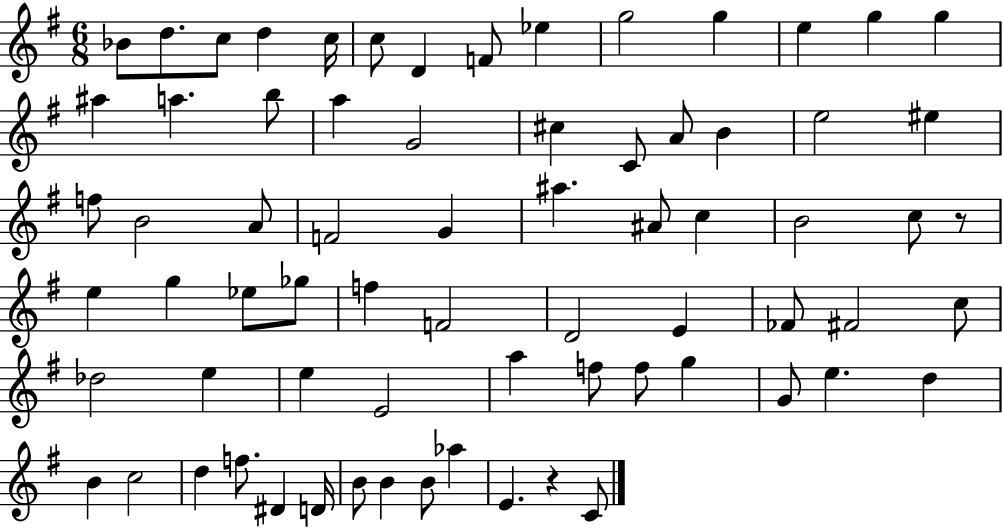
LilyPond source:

{
  \clef treble
  \numericTimeSignature
  \time 6/8
  \key g \major
  bes'8 d''8. c''8 d''4 c''16 | c''8 d'4 f'8 ees''4 | g''2 g''4 | e''4 g''4 g''4 | \break ais''4 a''4. b''8 | a''4 g'2 | cis''4 c'8 a'8 b'4 | e''2 eis''4 | \break f''8 b'2 a'8 | f'2 g'4 | ais''4. ais'8 c''4 | b'2 c''8 r8 | \break e''4 g''4 ees''8 ges''8 | f''4 f'2 | d'2 e'4 | fes'8 fis'2 c''8 | \break des''2 e''4 | e''4 e'2 | a''4 f''8 f''8 g''4 | g'8 e''4. d''4 | \break b'4 c''2 | d''4 f''8. dis'4 d'16 | b'8 b'4 b'8 aes''4 | e'4. r4 c'8 | \break \bar "|."
}